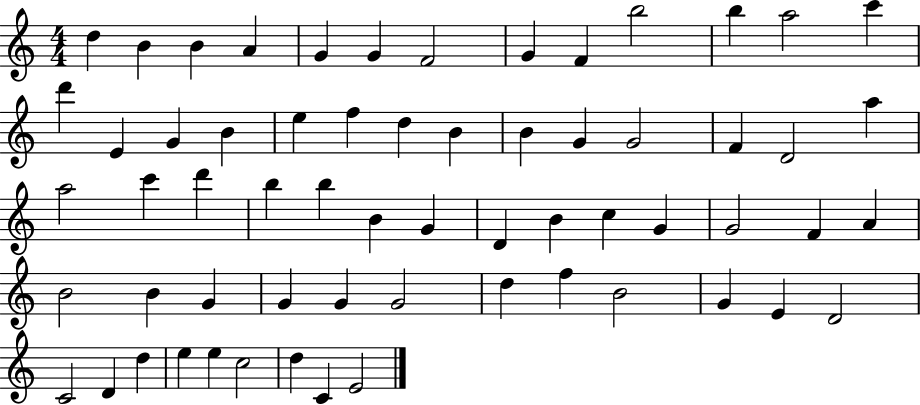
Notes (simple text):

D5/q B4/q B4/q A4/q G4/q G4/q F4/h G4/q F4/q B5/h B5/q A5/h C6/q D6/q E4/q G4/q B4/q E5/q F5/q D5/q B4/q B4/q G4/q G4/h F4/q D4/h A5/q A5/h C6/q D6/q B5/q B5/q B4/q G4/q D4/q B4/q C5/q G4/q G4/h F4/q A4/q B4/h B4/q G4/q G4/q G4/q G4/h D5/q F5/q B4/h G4/q E4/q D4/h C4/h D4/q D5/q E5/q E5/q C5/h D5/q C4/q E4/h